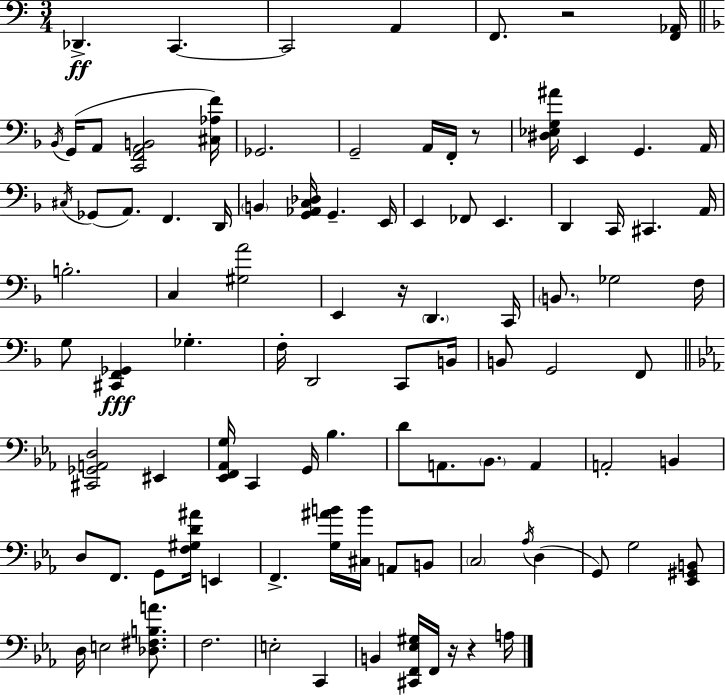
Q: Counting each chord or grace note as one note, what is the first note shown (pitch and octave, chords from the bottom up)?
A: Db2